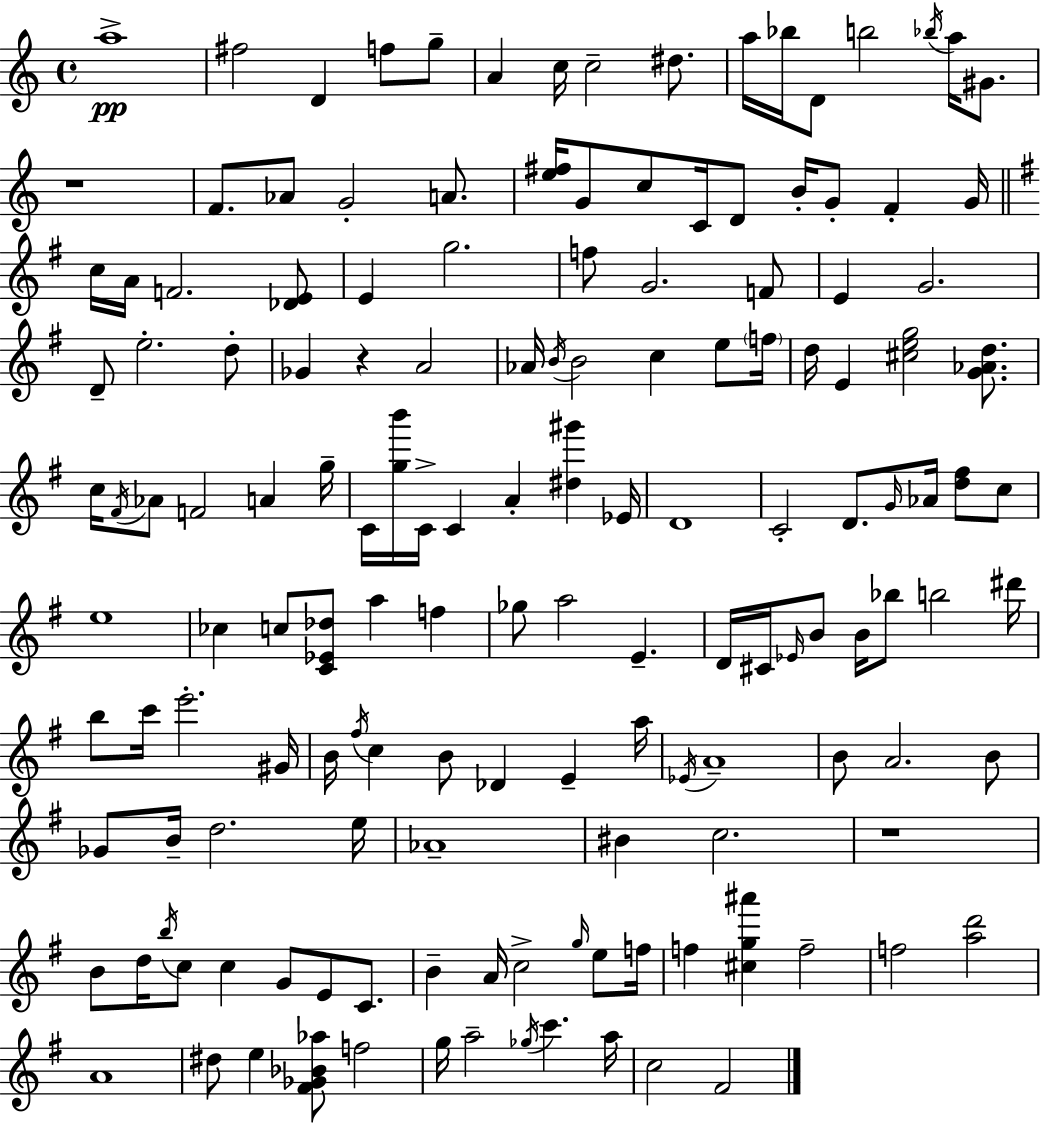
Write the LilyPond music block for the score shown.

{
  \clef treble
  \time 4/4
  \defaultTimeSignature
  \key c \major
  a''1->\pp | fis''2 d'4 f''8 g''8-- | a'4 c''16 c''2-- dis''8. | a''16 bes''16 d'8 b''2 \acciaccatura { bes''16 } a''16 gis'8. | \break r1 | f'8. aes'8 g'2-. a'8. | <e'' fis''>16 g'8 c''8 c'16 d'8 b'16-. g'8-. f'4-. g'16 | \bar "||" \break \key g \major c''16 a'16 f'2. <des' e'>8 | e'4 g''2. | f''8 g'2. f'8 | e'4 g'2. | \break d'8-- e''2.-. d''8-. | ges'4 r4 a'2 | aes'16 \acciaccatura { b'16 } b'2 c''4 e''8 \parenthesize f''16 | d''16 e'4 <cis'' e'' g''>2 <g' aes' d''>8. | \break c''16 \acciaccatura { fis'16 } aes'8 f'2 a'4 g''16-- | c'16 <g'' b'''>16 c'16-> c'4 a'4-. <dis'' gis'''>4 ees'16 | d'1 | c'2-. d'8. \grace { g'16 } aes'16 <d'' fis''>8 c''8 | \break e''1 | ces''4 c''8 <c' ees' des''>8 a''4 f''4 | ges''8 a''2 e'4.-- | d'16 cis'16 \grace { ees'16 } b'8 b'16 bes''8 b''2 dis'''16 | \break b''8 c'''16 e'''2.-. gis'16 | b'16 \acciaccatura { fis''16 } c''4 b'8 des'4 e'4-- a''16 | \acciaccatura { ees'16 } a'1-- | b'8 a'2. b'8 | \break ges'8 b'16-- d''2. e''16 | aes'1-- | bis'4 c''2. | r1 | \break b'8 d''16 \acciaccatura { b''16 } c''8 c''4 g'8 e'8 c'8. | b'4-- a'16 c''2-> \grace { g''16 } e''8 f''16 | f''4 <cis'' g'' ais'''>4 f''2-- | f''2 <a'' d'''>2 | \break a'1 | dis''8 e''4 <fis' ges' bes' aes''>8 f''2 | g''16 a''2-- \acciaccatura { ges''16 } c'''4. a''16 | c''2 fis'2 | \break \bar "|."
}